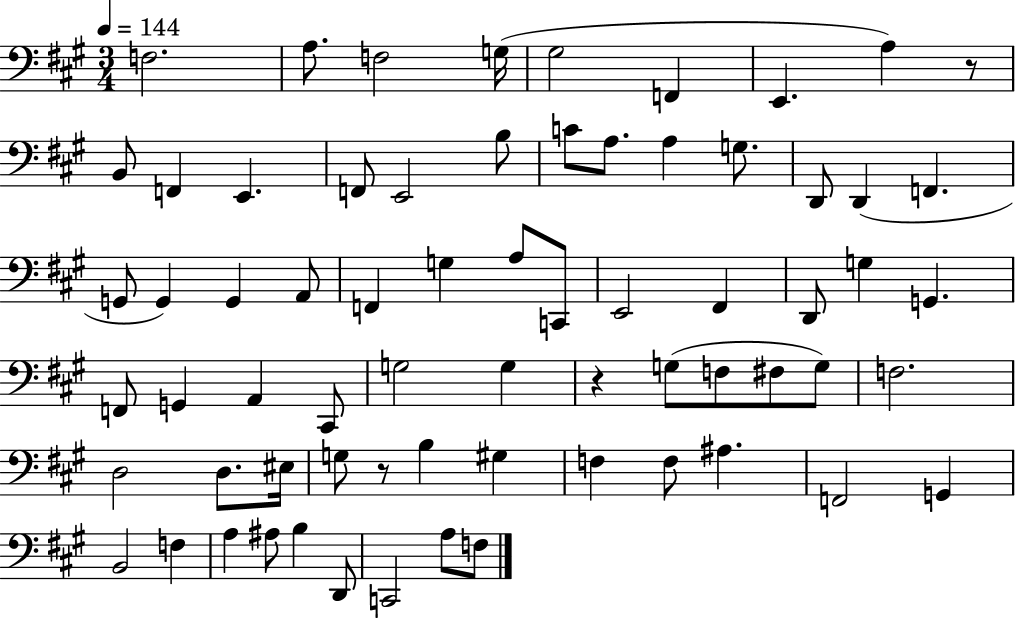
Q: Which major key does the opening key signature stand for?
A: A major